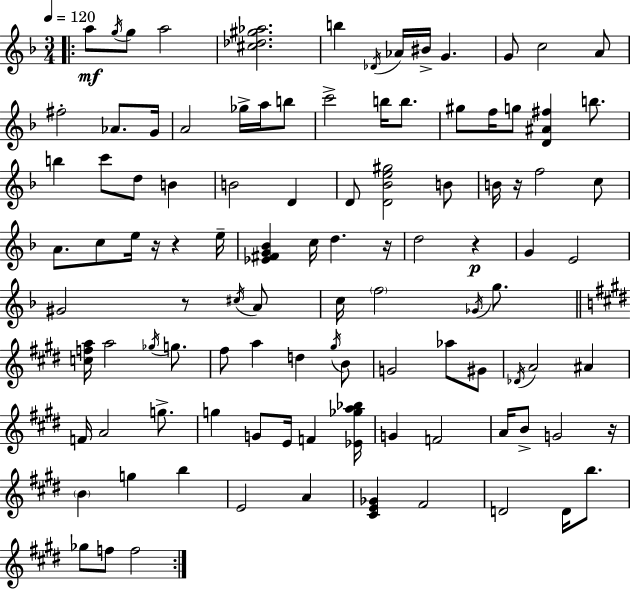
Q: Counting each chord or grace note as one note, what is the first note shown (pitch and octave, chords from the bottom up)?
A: A5